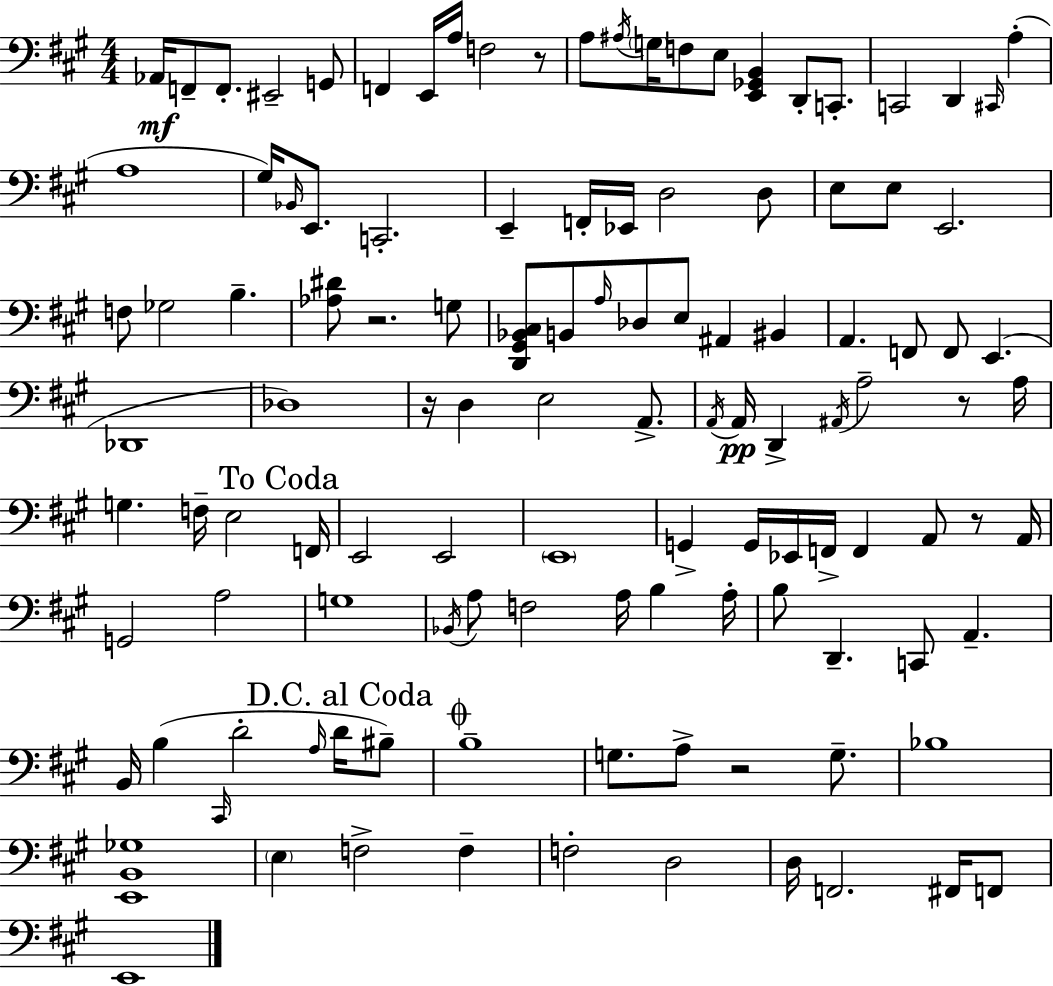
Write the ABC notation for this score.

X:1
T:
M:4/4
L:1/8
K:A clef=bass
!mf!_A,,/2 !tenuto!=F,, .=F,,3/2 !tenuto!^E,,4 =G,, | =F,,2 E,,/2 A,/2 =F,4 z | A, {/^A,/2} =G,/2 =F, E, [E,,_G,,B,,]2 .D,, .=C,,3/2 | =C,,4 D,,2 {^C,,/2} (.A,2 |
A,8 | G,/2) {_B,,/2} E,,3/2 .=C,,6 | !tenuto!E,,2 .=F,,/2 _E,,/2 D,4 D, | E, E, E,,6 |
=F, _G,4 !tenuto!B,3 | [_A,^D] z6 =G, | [D,,G,,_B,,C,] =B,, {A,/2} _D, E, ^A,,2 ^B,,2 | A,,3 =F,, =F,, (E,,3 |
_D,,8 | _D,8) | z/2 D,2 E,4 !accent!A,,3/2 | {/A,,/2} !pp!A,,/2 !accent!D,,2 {/^A,,/2} !tenuto!=A,4 z =A,/2 |
=G,3 !tenuto!=F,/2 E,4 =F,,/2 "^To Coda"| E,,4 E,,4 | E,,8 | !accent!=G,,2 =G,,/2 _E,,/2 !accent!=F,,/2 =F,,2 A,, z A,,/2 |
=G,,4 A,4 | =G,8 | {/_B,,/2} A, =F,4 A,/2 =B,2 .A,/2 | B, !tenuto!D,,3 =C,, !tenuto!A,,3 |
B,,/2 (B,2 {C,,/2} .D4 {A,/2} D/2 !tenuto!^B,) "^D.C. al Coda"| !coda!!tenuto!B,8 | =G,3/2 !accent!A, z4 !tenuto!=G,3/2 | _B,8 |
[E,,B,,_G,]8 | E,2 !accent!=F,4 !tenuto!=F,2 | .=F,4 D,4 | D,/2 =F,,6 ^F,,/2 =F,, |
E,,8 |]